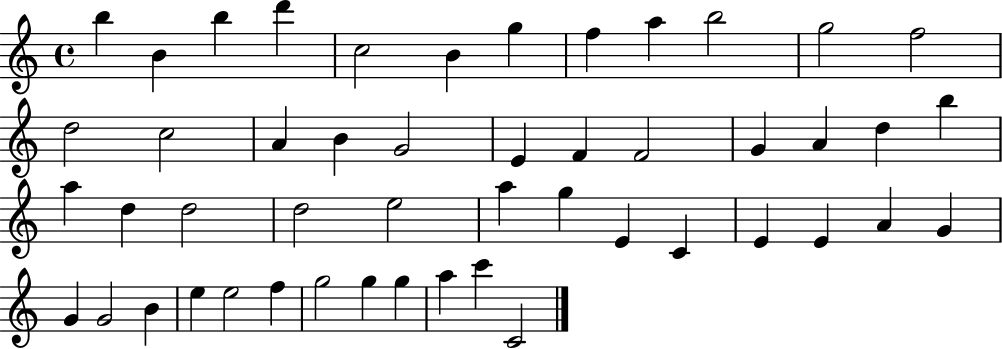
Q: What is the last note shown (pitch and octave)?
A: C4